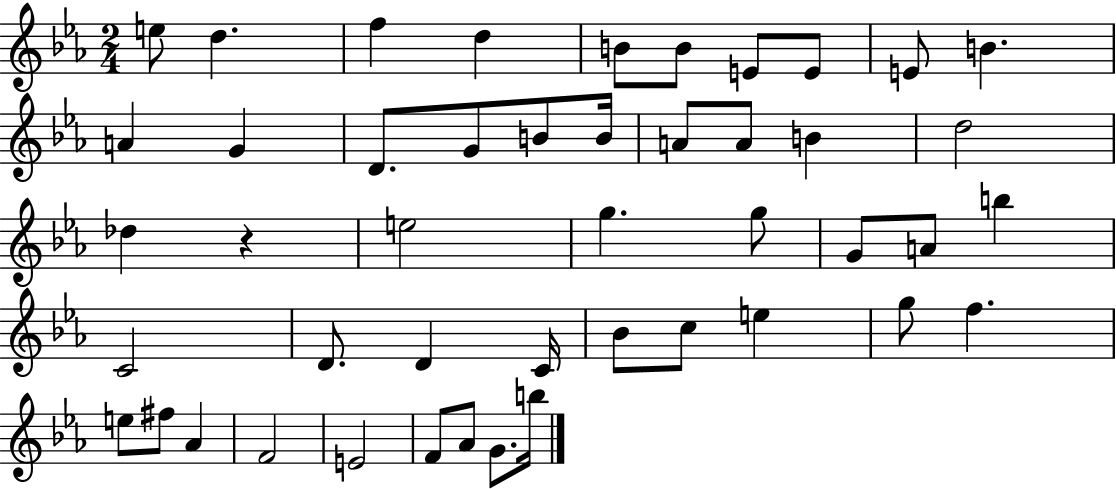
E5/e D5/q. F5/q D5/q B4/e B4/e E4/e E4/e E4/e B4/q. A4/q G4/q D4/e. G4/e B4/e B4/s A4/e A4/e B4/q D5/h Db5/q R/q E5/h G5/q. G5/e G4/e A4/e B5/q C4/h D4/e. D4/q C4/s Bb4/e C5/e E5/q G5/e F5/q. E5/e F#5/e Ab4/q F4/h E4/h F4/e Ab4/e G4/e. B5/s